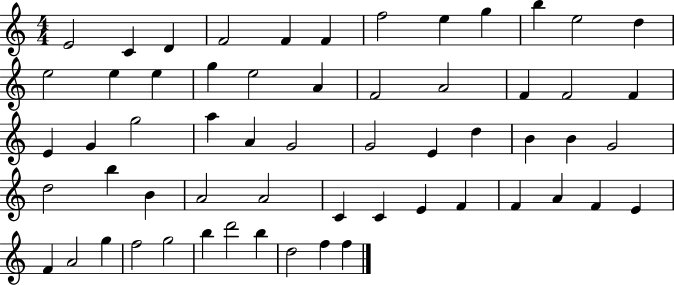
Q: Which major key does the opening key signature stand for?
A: C major